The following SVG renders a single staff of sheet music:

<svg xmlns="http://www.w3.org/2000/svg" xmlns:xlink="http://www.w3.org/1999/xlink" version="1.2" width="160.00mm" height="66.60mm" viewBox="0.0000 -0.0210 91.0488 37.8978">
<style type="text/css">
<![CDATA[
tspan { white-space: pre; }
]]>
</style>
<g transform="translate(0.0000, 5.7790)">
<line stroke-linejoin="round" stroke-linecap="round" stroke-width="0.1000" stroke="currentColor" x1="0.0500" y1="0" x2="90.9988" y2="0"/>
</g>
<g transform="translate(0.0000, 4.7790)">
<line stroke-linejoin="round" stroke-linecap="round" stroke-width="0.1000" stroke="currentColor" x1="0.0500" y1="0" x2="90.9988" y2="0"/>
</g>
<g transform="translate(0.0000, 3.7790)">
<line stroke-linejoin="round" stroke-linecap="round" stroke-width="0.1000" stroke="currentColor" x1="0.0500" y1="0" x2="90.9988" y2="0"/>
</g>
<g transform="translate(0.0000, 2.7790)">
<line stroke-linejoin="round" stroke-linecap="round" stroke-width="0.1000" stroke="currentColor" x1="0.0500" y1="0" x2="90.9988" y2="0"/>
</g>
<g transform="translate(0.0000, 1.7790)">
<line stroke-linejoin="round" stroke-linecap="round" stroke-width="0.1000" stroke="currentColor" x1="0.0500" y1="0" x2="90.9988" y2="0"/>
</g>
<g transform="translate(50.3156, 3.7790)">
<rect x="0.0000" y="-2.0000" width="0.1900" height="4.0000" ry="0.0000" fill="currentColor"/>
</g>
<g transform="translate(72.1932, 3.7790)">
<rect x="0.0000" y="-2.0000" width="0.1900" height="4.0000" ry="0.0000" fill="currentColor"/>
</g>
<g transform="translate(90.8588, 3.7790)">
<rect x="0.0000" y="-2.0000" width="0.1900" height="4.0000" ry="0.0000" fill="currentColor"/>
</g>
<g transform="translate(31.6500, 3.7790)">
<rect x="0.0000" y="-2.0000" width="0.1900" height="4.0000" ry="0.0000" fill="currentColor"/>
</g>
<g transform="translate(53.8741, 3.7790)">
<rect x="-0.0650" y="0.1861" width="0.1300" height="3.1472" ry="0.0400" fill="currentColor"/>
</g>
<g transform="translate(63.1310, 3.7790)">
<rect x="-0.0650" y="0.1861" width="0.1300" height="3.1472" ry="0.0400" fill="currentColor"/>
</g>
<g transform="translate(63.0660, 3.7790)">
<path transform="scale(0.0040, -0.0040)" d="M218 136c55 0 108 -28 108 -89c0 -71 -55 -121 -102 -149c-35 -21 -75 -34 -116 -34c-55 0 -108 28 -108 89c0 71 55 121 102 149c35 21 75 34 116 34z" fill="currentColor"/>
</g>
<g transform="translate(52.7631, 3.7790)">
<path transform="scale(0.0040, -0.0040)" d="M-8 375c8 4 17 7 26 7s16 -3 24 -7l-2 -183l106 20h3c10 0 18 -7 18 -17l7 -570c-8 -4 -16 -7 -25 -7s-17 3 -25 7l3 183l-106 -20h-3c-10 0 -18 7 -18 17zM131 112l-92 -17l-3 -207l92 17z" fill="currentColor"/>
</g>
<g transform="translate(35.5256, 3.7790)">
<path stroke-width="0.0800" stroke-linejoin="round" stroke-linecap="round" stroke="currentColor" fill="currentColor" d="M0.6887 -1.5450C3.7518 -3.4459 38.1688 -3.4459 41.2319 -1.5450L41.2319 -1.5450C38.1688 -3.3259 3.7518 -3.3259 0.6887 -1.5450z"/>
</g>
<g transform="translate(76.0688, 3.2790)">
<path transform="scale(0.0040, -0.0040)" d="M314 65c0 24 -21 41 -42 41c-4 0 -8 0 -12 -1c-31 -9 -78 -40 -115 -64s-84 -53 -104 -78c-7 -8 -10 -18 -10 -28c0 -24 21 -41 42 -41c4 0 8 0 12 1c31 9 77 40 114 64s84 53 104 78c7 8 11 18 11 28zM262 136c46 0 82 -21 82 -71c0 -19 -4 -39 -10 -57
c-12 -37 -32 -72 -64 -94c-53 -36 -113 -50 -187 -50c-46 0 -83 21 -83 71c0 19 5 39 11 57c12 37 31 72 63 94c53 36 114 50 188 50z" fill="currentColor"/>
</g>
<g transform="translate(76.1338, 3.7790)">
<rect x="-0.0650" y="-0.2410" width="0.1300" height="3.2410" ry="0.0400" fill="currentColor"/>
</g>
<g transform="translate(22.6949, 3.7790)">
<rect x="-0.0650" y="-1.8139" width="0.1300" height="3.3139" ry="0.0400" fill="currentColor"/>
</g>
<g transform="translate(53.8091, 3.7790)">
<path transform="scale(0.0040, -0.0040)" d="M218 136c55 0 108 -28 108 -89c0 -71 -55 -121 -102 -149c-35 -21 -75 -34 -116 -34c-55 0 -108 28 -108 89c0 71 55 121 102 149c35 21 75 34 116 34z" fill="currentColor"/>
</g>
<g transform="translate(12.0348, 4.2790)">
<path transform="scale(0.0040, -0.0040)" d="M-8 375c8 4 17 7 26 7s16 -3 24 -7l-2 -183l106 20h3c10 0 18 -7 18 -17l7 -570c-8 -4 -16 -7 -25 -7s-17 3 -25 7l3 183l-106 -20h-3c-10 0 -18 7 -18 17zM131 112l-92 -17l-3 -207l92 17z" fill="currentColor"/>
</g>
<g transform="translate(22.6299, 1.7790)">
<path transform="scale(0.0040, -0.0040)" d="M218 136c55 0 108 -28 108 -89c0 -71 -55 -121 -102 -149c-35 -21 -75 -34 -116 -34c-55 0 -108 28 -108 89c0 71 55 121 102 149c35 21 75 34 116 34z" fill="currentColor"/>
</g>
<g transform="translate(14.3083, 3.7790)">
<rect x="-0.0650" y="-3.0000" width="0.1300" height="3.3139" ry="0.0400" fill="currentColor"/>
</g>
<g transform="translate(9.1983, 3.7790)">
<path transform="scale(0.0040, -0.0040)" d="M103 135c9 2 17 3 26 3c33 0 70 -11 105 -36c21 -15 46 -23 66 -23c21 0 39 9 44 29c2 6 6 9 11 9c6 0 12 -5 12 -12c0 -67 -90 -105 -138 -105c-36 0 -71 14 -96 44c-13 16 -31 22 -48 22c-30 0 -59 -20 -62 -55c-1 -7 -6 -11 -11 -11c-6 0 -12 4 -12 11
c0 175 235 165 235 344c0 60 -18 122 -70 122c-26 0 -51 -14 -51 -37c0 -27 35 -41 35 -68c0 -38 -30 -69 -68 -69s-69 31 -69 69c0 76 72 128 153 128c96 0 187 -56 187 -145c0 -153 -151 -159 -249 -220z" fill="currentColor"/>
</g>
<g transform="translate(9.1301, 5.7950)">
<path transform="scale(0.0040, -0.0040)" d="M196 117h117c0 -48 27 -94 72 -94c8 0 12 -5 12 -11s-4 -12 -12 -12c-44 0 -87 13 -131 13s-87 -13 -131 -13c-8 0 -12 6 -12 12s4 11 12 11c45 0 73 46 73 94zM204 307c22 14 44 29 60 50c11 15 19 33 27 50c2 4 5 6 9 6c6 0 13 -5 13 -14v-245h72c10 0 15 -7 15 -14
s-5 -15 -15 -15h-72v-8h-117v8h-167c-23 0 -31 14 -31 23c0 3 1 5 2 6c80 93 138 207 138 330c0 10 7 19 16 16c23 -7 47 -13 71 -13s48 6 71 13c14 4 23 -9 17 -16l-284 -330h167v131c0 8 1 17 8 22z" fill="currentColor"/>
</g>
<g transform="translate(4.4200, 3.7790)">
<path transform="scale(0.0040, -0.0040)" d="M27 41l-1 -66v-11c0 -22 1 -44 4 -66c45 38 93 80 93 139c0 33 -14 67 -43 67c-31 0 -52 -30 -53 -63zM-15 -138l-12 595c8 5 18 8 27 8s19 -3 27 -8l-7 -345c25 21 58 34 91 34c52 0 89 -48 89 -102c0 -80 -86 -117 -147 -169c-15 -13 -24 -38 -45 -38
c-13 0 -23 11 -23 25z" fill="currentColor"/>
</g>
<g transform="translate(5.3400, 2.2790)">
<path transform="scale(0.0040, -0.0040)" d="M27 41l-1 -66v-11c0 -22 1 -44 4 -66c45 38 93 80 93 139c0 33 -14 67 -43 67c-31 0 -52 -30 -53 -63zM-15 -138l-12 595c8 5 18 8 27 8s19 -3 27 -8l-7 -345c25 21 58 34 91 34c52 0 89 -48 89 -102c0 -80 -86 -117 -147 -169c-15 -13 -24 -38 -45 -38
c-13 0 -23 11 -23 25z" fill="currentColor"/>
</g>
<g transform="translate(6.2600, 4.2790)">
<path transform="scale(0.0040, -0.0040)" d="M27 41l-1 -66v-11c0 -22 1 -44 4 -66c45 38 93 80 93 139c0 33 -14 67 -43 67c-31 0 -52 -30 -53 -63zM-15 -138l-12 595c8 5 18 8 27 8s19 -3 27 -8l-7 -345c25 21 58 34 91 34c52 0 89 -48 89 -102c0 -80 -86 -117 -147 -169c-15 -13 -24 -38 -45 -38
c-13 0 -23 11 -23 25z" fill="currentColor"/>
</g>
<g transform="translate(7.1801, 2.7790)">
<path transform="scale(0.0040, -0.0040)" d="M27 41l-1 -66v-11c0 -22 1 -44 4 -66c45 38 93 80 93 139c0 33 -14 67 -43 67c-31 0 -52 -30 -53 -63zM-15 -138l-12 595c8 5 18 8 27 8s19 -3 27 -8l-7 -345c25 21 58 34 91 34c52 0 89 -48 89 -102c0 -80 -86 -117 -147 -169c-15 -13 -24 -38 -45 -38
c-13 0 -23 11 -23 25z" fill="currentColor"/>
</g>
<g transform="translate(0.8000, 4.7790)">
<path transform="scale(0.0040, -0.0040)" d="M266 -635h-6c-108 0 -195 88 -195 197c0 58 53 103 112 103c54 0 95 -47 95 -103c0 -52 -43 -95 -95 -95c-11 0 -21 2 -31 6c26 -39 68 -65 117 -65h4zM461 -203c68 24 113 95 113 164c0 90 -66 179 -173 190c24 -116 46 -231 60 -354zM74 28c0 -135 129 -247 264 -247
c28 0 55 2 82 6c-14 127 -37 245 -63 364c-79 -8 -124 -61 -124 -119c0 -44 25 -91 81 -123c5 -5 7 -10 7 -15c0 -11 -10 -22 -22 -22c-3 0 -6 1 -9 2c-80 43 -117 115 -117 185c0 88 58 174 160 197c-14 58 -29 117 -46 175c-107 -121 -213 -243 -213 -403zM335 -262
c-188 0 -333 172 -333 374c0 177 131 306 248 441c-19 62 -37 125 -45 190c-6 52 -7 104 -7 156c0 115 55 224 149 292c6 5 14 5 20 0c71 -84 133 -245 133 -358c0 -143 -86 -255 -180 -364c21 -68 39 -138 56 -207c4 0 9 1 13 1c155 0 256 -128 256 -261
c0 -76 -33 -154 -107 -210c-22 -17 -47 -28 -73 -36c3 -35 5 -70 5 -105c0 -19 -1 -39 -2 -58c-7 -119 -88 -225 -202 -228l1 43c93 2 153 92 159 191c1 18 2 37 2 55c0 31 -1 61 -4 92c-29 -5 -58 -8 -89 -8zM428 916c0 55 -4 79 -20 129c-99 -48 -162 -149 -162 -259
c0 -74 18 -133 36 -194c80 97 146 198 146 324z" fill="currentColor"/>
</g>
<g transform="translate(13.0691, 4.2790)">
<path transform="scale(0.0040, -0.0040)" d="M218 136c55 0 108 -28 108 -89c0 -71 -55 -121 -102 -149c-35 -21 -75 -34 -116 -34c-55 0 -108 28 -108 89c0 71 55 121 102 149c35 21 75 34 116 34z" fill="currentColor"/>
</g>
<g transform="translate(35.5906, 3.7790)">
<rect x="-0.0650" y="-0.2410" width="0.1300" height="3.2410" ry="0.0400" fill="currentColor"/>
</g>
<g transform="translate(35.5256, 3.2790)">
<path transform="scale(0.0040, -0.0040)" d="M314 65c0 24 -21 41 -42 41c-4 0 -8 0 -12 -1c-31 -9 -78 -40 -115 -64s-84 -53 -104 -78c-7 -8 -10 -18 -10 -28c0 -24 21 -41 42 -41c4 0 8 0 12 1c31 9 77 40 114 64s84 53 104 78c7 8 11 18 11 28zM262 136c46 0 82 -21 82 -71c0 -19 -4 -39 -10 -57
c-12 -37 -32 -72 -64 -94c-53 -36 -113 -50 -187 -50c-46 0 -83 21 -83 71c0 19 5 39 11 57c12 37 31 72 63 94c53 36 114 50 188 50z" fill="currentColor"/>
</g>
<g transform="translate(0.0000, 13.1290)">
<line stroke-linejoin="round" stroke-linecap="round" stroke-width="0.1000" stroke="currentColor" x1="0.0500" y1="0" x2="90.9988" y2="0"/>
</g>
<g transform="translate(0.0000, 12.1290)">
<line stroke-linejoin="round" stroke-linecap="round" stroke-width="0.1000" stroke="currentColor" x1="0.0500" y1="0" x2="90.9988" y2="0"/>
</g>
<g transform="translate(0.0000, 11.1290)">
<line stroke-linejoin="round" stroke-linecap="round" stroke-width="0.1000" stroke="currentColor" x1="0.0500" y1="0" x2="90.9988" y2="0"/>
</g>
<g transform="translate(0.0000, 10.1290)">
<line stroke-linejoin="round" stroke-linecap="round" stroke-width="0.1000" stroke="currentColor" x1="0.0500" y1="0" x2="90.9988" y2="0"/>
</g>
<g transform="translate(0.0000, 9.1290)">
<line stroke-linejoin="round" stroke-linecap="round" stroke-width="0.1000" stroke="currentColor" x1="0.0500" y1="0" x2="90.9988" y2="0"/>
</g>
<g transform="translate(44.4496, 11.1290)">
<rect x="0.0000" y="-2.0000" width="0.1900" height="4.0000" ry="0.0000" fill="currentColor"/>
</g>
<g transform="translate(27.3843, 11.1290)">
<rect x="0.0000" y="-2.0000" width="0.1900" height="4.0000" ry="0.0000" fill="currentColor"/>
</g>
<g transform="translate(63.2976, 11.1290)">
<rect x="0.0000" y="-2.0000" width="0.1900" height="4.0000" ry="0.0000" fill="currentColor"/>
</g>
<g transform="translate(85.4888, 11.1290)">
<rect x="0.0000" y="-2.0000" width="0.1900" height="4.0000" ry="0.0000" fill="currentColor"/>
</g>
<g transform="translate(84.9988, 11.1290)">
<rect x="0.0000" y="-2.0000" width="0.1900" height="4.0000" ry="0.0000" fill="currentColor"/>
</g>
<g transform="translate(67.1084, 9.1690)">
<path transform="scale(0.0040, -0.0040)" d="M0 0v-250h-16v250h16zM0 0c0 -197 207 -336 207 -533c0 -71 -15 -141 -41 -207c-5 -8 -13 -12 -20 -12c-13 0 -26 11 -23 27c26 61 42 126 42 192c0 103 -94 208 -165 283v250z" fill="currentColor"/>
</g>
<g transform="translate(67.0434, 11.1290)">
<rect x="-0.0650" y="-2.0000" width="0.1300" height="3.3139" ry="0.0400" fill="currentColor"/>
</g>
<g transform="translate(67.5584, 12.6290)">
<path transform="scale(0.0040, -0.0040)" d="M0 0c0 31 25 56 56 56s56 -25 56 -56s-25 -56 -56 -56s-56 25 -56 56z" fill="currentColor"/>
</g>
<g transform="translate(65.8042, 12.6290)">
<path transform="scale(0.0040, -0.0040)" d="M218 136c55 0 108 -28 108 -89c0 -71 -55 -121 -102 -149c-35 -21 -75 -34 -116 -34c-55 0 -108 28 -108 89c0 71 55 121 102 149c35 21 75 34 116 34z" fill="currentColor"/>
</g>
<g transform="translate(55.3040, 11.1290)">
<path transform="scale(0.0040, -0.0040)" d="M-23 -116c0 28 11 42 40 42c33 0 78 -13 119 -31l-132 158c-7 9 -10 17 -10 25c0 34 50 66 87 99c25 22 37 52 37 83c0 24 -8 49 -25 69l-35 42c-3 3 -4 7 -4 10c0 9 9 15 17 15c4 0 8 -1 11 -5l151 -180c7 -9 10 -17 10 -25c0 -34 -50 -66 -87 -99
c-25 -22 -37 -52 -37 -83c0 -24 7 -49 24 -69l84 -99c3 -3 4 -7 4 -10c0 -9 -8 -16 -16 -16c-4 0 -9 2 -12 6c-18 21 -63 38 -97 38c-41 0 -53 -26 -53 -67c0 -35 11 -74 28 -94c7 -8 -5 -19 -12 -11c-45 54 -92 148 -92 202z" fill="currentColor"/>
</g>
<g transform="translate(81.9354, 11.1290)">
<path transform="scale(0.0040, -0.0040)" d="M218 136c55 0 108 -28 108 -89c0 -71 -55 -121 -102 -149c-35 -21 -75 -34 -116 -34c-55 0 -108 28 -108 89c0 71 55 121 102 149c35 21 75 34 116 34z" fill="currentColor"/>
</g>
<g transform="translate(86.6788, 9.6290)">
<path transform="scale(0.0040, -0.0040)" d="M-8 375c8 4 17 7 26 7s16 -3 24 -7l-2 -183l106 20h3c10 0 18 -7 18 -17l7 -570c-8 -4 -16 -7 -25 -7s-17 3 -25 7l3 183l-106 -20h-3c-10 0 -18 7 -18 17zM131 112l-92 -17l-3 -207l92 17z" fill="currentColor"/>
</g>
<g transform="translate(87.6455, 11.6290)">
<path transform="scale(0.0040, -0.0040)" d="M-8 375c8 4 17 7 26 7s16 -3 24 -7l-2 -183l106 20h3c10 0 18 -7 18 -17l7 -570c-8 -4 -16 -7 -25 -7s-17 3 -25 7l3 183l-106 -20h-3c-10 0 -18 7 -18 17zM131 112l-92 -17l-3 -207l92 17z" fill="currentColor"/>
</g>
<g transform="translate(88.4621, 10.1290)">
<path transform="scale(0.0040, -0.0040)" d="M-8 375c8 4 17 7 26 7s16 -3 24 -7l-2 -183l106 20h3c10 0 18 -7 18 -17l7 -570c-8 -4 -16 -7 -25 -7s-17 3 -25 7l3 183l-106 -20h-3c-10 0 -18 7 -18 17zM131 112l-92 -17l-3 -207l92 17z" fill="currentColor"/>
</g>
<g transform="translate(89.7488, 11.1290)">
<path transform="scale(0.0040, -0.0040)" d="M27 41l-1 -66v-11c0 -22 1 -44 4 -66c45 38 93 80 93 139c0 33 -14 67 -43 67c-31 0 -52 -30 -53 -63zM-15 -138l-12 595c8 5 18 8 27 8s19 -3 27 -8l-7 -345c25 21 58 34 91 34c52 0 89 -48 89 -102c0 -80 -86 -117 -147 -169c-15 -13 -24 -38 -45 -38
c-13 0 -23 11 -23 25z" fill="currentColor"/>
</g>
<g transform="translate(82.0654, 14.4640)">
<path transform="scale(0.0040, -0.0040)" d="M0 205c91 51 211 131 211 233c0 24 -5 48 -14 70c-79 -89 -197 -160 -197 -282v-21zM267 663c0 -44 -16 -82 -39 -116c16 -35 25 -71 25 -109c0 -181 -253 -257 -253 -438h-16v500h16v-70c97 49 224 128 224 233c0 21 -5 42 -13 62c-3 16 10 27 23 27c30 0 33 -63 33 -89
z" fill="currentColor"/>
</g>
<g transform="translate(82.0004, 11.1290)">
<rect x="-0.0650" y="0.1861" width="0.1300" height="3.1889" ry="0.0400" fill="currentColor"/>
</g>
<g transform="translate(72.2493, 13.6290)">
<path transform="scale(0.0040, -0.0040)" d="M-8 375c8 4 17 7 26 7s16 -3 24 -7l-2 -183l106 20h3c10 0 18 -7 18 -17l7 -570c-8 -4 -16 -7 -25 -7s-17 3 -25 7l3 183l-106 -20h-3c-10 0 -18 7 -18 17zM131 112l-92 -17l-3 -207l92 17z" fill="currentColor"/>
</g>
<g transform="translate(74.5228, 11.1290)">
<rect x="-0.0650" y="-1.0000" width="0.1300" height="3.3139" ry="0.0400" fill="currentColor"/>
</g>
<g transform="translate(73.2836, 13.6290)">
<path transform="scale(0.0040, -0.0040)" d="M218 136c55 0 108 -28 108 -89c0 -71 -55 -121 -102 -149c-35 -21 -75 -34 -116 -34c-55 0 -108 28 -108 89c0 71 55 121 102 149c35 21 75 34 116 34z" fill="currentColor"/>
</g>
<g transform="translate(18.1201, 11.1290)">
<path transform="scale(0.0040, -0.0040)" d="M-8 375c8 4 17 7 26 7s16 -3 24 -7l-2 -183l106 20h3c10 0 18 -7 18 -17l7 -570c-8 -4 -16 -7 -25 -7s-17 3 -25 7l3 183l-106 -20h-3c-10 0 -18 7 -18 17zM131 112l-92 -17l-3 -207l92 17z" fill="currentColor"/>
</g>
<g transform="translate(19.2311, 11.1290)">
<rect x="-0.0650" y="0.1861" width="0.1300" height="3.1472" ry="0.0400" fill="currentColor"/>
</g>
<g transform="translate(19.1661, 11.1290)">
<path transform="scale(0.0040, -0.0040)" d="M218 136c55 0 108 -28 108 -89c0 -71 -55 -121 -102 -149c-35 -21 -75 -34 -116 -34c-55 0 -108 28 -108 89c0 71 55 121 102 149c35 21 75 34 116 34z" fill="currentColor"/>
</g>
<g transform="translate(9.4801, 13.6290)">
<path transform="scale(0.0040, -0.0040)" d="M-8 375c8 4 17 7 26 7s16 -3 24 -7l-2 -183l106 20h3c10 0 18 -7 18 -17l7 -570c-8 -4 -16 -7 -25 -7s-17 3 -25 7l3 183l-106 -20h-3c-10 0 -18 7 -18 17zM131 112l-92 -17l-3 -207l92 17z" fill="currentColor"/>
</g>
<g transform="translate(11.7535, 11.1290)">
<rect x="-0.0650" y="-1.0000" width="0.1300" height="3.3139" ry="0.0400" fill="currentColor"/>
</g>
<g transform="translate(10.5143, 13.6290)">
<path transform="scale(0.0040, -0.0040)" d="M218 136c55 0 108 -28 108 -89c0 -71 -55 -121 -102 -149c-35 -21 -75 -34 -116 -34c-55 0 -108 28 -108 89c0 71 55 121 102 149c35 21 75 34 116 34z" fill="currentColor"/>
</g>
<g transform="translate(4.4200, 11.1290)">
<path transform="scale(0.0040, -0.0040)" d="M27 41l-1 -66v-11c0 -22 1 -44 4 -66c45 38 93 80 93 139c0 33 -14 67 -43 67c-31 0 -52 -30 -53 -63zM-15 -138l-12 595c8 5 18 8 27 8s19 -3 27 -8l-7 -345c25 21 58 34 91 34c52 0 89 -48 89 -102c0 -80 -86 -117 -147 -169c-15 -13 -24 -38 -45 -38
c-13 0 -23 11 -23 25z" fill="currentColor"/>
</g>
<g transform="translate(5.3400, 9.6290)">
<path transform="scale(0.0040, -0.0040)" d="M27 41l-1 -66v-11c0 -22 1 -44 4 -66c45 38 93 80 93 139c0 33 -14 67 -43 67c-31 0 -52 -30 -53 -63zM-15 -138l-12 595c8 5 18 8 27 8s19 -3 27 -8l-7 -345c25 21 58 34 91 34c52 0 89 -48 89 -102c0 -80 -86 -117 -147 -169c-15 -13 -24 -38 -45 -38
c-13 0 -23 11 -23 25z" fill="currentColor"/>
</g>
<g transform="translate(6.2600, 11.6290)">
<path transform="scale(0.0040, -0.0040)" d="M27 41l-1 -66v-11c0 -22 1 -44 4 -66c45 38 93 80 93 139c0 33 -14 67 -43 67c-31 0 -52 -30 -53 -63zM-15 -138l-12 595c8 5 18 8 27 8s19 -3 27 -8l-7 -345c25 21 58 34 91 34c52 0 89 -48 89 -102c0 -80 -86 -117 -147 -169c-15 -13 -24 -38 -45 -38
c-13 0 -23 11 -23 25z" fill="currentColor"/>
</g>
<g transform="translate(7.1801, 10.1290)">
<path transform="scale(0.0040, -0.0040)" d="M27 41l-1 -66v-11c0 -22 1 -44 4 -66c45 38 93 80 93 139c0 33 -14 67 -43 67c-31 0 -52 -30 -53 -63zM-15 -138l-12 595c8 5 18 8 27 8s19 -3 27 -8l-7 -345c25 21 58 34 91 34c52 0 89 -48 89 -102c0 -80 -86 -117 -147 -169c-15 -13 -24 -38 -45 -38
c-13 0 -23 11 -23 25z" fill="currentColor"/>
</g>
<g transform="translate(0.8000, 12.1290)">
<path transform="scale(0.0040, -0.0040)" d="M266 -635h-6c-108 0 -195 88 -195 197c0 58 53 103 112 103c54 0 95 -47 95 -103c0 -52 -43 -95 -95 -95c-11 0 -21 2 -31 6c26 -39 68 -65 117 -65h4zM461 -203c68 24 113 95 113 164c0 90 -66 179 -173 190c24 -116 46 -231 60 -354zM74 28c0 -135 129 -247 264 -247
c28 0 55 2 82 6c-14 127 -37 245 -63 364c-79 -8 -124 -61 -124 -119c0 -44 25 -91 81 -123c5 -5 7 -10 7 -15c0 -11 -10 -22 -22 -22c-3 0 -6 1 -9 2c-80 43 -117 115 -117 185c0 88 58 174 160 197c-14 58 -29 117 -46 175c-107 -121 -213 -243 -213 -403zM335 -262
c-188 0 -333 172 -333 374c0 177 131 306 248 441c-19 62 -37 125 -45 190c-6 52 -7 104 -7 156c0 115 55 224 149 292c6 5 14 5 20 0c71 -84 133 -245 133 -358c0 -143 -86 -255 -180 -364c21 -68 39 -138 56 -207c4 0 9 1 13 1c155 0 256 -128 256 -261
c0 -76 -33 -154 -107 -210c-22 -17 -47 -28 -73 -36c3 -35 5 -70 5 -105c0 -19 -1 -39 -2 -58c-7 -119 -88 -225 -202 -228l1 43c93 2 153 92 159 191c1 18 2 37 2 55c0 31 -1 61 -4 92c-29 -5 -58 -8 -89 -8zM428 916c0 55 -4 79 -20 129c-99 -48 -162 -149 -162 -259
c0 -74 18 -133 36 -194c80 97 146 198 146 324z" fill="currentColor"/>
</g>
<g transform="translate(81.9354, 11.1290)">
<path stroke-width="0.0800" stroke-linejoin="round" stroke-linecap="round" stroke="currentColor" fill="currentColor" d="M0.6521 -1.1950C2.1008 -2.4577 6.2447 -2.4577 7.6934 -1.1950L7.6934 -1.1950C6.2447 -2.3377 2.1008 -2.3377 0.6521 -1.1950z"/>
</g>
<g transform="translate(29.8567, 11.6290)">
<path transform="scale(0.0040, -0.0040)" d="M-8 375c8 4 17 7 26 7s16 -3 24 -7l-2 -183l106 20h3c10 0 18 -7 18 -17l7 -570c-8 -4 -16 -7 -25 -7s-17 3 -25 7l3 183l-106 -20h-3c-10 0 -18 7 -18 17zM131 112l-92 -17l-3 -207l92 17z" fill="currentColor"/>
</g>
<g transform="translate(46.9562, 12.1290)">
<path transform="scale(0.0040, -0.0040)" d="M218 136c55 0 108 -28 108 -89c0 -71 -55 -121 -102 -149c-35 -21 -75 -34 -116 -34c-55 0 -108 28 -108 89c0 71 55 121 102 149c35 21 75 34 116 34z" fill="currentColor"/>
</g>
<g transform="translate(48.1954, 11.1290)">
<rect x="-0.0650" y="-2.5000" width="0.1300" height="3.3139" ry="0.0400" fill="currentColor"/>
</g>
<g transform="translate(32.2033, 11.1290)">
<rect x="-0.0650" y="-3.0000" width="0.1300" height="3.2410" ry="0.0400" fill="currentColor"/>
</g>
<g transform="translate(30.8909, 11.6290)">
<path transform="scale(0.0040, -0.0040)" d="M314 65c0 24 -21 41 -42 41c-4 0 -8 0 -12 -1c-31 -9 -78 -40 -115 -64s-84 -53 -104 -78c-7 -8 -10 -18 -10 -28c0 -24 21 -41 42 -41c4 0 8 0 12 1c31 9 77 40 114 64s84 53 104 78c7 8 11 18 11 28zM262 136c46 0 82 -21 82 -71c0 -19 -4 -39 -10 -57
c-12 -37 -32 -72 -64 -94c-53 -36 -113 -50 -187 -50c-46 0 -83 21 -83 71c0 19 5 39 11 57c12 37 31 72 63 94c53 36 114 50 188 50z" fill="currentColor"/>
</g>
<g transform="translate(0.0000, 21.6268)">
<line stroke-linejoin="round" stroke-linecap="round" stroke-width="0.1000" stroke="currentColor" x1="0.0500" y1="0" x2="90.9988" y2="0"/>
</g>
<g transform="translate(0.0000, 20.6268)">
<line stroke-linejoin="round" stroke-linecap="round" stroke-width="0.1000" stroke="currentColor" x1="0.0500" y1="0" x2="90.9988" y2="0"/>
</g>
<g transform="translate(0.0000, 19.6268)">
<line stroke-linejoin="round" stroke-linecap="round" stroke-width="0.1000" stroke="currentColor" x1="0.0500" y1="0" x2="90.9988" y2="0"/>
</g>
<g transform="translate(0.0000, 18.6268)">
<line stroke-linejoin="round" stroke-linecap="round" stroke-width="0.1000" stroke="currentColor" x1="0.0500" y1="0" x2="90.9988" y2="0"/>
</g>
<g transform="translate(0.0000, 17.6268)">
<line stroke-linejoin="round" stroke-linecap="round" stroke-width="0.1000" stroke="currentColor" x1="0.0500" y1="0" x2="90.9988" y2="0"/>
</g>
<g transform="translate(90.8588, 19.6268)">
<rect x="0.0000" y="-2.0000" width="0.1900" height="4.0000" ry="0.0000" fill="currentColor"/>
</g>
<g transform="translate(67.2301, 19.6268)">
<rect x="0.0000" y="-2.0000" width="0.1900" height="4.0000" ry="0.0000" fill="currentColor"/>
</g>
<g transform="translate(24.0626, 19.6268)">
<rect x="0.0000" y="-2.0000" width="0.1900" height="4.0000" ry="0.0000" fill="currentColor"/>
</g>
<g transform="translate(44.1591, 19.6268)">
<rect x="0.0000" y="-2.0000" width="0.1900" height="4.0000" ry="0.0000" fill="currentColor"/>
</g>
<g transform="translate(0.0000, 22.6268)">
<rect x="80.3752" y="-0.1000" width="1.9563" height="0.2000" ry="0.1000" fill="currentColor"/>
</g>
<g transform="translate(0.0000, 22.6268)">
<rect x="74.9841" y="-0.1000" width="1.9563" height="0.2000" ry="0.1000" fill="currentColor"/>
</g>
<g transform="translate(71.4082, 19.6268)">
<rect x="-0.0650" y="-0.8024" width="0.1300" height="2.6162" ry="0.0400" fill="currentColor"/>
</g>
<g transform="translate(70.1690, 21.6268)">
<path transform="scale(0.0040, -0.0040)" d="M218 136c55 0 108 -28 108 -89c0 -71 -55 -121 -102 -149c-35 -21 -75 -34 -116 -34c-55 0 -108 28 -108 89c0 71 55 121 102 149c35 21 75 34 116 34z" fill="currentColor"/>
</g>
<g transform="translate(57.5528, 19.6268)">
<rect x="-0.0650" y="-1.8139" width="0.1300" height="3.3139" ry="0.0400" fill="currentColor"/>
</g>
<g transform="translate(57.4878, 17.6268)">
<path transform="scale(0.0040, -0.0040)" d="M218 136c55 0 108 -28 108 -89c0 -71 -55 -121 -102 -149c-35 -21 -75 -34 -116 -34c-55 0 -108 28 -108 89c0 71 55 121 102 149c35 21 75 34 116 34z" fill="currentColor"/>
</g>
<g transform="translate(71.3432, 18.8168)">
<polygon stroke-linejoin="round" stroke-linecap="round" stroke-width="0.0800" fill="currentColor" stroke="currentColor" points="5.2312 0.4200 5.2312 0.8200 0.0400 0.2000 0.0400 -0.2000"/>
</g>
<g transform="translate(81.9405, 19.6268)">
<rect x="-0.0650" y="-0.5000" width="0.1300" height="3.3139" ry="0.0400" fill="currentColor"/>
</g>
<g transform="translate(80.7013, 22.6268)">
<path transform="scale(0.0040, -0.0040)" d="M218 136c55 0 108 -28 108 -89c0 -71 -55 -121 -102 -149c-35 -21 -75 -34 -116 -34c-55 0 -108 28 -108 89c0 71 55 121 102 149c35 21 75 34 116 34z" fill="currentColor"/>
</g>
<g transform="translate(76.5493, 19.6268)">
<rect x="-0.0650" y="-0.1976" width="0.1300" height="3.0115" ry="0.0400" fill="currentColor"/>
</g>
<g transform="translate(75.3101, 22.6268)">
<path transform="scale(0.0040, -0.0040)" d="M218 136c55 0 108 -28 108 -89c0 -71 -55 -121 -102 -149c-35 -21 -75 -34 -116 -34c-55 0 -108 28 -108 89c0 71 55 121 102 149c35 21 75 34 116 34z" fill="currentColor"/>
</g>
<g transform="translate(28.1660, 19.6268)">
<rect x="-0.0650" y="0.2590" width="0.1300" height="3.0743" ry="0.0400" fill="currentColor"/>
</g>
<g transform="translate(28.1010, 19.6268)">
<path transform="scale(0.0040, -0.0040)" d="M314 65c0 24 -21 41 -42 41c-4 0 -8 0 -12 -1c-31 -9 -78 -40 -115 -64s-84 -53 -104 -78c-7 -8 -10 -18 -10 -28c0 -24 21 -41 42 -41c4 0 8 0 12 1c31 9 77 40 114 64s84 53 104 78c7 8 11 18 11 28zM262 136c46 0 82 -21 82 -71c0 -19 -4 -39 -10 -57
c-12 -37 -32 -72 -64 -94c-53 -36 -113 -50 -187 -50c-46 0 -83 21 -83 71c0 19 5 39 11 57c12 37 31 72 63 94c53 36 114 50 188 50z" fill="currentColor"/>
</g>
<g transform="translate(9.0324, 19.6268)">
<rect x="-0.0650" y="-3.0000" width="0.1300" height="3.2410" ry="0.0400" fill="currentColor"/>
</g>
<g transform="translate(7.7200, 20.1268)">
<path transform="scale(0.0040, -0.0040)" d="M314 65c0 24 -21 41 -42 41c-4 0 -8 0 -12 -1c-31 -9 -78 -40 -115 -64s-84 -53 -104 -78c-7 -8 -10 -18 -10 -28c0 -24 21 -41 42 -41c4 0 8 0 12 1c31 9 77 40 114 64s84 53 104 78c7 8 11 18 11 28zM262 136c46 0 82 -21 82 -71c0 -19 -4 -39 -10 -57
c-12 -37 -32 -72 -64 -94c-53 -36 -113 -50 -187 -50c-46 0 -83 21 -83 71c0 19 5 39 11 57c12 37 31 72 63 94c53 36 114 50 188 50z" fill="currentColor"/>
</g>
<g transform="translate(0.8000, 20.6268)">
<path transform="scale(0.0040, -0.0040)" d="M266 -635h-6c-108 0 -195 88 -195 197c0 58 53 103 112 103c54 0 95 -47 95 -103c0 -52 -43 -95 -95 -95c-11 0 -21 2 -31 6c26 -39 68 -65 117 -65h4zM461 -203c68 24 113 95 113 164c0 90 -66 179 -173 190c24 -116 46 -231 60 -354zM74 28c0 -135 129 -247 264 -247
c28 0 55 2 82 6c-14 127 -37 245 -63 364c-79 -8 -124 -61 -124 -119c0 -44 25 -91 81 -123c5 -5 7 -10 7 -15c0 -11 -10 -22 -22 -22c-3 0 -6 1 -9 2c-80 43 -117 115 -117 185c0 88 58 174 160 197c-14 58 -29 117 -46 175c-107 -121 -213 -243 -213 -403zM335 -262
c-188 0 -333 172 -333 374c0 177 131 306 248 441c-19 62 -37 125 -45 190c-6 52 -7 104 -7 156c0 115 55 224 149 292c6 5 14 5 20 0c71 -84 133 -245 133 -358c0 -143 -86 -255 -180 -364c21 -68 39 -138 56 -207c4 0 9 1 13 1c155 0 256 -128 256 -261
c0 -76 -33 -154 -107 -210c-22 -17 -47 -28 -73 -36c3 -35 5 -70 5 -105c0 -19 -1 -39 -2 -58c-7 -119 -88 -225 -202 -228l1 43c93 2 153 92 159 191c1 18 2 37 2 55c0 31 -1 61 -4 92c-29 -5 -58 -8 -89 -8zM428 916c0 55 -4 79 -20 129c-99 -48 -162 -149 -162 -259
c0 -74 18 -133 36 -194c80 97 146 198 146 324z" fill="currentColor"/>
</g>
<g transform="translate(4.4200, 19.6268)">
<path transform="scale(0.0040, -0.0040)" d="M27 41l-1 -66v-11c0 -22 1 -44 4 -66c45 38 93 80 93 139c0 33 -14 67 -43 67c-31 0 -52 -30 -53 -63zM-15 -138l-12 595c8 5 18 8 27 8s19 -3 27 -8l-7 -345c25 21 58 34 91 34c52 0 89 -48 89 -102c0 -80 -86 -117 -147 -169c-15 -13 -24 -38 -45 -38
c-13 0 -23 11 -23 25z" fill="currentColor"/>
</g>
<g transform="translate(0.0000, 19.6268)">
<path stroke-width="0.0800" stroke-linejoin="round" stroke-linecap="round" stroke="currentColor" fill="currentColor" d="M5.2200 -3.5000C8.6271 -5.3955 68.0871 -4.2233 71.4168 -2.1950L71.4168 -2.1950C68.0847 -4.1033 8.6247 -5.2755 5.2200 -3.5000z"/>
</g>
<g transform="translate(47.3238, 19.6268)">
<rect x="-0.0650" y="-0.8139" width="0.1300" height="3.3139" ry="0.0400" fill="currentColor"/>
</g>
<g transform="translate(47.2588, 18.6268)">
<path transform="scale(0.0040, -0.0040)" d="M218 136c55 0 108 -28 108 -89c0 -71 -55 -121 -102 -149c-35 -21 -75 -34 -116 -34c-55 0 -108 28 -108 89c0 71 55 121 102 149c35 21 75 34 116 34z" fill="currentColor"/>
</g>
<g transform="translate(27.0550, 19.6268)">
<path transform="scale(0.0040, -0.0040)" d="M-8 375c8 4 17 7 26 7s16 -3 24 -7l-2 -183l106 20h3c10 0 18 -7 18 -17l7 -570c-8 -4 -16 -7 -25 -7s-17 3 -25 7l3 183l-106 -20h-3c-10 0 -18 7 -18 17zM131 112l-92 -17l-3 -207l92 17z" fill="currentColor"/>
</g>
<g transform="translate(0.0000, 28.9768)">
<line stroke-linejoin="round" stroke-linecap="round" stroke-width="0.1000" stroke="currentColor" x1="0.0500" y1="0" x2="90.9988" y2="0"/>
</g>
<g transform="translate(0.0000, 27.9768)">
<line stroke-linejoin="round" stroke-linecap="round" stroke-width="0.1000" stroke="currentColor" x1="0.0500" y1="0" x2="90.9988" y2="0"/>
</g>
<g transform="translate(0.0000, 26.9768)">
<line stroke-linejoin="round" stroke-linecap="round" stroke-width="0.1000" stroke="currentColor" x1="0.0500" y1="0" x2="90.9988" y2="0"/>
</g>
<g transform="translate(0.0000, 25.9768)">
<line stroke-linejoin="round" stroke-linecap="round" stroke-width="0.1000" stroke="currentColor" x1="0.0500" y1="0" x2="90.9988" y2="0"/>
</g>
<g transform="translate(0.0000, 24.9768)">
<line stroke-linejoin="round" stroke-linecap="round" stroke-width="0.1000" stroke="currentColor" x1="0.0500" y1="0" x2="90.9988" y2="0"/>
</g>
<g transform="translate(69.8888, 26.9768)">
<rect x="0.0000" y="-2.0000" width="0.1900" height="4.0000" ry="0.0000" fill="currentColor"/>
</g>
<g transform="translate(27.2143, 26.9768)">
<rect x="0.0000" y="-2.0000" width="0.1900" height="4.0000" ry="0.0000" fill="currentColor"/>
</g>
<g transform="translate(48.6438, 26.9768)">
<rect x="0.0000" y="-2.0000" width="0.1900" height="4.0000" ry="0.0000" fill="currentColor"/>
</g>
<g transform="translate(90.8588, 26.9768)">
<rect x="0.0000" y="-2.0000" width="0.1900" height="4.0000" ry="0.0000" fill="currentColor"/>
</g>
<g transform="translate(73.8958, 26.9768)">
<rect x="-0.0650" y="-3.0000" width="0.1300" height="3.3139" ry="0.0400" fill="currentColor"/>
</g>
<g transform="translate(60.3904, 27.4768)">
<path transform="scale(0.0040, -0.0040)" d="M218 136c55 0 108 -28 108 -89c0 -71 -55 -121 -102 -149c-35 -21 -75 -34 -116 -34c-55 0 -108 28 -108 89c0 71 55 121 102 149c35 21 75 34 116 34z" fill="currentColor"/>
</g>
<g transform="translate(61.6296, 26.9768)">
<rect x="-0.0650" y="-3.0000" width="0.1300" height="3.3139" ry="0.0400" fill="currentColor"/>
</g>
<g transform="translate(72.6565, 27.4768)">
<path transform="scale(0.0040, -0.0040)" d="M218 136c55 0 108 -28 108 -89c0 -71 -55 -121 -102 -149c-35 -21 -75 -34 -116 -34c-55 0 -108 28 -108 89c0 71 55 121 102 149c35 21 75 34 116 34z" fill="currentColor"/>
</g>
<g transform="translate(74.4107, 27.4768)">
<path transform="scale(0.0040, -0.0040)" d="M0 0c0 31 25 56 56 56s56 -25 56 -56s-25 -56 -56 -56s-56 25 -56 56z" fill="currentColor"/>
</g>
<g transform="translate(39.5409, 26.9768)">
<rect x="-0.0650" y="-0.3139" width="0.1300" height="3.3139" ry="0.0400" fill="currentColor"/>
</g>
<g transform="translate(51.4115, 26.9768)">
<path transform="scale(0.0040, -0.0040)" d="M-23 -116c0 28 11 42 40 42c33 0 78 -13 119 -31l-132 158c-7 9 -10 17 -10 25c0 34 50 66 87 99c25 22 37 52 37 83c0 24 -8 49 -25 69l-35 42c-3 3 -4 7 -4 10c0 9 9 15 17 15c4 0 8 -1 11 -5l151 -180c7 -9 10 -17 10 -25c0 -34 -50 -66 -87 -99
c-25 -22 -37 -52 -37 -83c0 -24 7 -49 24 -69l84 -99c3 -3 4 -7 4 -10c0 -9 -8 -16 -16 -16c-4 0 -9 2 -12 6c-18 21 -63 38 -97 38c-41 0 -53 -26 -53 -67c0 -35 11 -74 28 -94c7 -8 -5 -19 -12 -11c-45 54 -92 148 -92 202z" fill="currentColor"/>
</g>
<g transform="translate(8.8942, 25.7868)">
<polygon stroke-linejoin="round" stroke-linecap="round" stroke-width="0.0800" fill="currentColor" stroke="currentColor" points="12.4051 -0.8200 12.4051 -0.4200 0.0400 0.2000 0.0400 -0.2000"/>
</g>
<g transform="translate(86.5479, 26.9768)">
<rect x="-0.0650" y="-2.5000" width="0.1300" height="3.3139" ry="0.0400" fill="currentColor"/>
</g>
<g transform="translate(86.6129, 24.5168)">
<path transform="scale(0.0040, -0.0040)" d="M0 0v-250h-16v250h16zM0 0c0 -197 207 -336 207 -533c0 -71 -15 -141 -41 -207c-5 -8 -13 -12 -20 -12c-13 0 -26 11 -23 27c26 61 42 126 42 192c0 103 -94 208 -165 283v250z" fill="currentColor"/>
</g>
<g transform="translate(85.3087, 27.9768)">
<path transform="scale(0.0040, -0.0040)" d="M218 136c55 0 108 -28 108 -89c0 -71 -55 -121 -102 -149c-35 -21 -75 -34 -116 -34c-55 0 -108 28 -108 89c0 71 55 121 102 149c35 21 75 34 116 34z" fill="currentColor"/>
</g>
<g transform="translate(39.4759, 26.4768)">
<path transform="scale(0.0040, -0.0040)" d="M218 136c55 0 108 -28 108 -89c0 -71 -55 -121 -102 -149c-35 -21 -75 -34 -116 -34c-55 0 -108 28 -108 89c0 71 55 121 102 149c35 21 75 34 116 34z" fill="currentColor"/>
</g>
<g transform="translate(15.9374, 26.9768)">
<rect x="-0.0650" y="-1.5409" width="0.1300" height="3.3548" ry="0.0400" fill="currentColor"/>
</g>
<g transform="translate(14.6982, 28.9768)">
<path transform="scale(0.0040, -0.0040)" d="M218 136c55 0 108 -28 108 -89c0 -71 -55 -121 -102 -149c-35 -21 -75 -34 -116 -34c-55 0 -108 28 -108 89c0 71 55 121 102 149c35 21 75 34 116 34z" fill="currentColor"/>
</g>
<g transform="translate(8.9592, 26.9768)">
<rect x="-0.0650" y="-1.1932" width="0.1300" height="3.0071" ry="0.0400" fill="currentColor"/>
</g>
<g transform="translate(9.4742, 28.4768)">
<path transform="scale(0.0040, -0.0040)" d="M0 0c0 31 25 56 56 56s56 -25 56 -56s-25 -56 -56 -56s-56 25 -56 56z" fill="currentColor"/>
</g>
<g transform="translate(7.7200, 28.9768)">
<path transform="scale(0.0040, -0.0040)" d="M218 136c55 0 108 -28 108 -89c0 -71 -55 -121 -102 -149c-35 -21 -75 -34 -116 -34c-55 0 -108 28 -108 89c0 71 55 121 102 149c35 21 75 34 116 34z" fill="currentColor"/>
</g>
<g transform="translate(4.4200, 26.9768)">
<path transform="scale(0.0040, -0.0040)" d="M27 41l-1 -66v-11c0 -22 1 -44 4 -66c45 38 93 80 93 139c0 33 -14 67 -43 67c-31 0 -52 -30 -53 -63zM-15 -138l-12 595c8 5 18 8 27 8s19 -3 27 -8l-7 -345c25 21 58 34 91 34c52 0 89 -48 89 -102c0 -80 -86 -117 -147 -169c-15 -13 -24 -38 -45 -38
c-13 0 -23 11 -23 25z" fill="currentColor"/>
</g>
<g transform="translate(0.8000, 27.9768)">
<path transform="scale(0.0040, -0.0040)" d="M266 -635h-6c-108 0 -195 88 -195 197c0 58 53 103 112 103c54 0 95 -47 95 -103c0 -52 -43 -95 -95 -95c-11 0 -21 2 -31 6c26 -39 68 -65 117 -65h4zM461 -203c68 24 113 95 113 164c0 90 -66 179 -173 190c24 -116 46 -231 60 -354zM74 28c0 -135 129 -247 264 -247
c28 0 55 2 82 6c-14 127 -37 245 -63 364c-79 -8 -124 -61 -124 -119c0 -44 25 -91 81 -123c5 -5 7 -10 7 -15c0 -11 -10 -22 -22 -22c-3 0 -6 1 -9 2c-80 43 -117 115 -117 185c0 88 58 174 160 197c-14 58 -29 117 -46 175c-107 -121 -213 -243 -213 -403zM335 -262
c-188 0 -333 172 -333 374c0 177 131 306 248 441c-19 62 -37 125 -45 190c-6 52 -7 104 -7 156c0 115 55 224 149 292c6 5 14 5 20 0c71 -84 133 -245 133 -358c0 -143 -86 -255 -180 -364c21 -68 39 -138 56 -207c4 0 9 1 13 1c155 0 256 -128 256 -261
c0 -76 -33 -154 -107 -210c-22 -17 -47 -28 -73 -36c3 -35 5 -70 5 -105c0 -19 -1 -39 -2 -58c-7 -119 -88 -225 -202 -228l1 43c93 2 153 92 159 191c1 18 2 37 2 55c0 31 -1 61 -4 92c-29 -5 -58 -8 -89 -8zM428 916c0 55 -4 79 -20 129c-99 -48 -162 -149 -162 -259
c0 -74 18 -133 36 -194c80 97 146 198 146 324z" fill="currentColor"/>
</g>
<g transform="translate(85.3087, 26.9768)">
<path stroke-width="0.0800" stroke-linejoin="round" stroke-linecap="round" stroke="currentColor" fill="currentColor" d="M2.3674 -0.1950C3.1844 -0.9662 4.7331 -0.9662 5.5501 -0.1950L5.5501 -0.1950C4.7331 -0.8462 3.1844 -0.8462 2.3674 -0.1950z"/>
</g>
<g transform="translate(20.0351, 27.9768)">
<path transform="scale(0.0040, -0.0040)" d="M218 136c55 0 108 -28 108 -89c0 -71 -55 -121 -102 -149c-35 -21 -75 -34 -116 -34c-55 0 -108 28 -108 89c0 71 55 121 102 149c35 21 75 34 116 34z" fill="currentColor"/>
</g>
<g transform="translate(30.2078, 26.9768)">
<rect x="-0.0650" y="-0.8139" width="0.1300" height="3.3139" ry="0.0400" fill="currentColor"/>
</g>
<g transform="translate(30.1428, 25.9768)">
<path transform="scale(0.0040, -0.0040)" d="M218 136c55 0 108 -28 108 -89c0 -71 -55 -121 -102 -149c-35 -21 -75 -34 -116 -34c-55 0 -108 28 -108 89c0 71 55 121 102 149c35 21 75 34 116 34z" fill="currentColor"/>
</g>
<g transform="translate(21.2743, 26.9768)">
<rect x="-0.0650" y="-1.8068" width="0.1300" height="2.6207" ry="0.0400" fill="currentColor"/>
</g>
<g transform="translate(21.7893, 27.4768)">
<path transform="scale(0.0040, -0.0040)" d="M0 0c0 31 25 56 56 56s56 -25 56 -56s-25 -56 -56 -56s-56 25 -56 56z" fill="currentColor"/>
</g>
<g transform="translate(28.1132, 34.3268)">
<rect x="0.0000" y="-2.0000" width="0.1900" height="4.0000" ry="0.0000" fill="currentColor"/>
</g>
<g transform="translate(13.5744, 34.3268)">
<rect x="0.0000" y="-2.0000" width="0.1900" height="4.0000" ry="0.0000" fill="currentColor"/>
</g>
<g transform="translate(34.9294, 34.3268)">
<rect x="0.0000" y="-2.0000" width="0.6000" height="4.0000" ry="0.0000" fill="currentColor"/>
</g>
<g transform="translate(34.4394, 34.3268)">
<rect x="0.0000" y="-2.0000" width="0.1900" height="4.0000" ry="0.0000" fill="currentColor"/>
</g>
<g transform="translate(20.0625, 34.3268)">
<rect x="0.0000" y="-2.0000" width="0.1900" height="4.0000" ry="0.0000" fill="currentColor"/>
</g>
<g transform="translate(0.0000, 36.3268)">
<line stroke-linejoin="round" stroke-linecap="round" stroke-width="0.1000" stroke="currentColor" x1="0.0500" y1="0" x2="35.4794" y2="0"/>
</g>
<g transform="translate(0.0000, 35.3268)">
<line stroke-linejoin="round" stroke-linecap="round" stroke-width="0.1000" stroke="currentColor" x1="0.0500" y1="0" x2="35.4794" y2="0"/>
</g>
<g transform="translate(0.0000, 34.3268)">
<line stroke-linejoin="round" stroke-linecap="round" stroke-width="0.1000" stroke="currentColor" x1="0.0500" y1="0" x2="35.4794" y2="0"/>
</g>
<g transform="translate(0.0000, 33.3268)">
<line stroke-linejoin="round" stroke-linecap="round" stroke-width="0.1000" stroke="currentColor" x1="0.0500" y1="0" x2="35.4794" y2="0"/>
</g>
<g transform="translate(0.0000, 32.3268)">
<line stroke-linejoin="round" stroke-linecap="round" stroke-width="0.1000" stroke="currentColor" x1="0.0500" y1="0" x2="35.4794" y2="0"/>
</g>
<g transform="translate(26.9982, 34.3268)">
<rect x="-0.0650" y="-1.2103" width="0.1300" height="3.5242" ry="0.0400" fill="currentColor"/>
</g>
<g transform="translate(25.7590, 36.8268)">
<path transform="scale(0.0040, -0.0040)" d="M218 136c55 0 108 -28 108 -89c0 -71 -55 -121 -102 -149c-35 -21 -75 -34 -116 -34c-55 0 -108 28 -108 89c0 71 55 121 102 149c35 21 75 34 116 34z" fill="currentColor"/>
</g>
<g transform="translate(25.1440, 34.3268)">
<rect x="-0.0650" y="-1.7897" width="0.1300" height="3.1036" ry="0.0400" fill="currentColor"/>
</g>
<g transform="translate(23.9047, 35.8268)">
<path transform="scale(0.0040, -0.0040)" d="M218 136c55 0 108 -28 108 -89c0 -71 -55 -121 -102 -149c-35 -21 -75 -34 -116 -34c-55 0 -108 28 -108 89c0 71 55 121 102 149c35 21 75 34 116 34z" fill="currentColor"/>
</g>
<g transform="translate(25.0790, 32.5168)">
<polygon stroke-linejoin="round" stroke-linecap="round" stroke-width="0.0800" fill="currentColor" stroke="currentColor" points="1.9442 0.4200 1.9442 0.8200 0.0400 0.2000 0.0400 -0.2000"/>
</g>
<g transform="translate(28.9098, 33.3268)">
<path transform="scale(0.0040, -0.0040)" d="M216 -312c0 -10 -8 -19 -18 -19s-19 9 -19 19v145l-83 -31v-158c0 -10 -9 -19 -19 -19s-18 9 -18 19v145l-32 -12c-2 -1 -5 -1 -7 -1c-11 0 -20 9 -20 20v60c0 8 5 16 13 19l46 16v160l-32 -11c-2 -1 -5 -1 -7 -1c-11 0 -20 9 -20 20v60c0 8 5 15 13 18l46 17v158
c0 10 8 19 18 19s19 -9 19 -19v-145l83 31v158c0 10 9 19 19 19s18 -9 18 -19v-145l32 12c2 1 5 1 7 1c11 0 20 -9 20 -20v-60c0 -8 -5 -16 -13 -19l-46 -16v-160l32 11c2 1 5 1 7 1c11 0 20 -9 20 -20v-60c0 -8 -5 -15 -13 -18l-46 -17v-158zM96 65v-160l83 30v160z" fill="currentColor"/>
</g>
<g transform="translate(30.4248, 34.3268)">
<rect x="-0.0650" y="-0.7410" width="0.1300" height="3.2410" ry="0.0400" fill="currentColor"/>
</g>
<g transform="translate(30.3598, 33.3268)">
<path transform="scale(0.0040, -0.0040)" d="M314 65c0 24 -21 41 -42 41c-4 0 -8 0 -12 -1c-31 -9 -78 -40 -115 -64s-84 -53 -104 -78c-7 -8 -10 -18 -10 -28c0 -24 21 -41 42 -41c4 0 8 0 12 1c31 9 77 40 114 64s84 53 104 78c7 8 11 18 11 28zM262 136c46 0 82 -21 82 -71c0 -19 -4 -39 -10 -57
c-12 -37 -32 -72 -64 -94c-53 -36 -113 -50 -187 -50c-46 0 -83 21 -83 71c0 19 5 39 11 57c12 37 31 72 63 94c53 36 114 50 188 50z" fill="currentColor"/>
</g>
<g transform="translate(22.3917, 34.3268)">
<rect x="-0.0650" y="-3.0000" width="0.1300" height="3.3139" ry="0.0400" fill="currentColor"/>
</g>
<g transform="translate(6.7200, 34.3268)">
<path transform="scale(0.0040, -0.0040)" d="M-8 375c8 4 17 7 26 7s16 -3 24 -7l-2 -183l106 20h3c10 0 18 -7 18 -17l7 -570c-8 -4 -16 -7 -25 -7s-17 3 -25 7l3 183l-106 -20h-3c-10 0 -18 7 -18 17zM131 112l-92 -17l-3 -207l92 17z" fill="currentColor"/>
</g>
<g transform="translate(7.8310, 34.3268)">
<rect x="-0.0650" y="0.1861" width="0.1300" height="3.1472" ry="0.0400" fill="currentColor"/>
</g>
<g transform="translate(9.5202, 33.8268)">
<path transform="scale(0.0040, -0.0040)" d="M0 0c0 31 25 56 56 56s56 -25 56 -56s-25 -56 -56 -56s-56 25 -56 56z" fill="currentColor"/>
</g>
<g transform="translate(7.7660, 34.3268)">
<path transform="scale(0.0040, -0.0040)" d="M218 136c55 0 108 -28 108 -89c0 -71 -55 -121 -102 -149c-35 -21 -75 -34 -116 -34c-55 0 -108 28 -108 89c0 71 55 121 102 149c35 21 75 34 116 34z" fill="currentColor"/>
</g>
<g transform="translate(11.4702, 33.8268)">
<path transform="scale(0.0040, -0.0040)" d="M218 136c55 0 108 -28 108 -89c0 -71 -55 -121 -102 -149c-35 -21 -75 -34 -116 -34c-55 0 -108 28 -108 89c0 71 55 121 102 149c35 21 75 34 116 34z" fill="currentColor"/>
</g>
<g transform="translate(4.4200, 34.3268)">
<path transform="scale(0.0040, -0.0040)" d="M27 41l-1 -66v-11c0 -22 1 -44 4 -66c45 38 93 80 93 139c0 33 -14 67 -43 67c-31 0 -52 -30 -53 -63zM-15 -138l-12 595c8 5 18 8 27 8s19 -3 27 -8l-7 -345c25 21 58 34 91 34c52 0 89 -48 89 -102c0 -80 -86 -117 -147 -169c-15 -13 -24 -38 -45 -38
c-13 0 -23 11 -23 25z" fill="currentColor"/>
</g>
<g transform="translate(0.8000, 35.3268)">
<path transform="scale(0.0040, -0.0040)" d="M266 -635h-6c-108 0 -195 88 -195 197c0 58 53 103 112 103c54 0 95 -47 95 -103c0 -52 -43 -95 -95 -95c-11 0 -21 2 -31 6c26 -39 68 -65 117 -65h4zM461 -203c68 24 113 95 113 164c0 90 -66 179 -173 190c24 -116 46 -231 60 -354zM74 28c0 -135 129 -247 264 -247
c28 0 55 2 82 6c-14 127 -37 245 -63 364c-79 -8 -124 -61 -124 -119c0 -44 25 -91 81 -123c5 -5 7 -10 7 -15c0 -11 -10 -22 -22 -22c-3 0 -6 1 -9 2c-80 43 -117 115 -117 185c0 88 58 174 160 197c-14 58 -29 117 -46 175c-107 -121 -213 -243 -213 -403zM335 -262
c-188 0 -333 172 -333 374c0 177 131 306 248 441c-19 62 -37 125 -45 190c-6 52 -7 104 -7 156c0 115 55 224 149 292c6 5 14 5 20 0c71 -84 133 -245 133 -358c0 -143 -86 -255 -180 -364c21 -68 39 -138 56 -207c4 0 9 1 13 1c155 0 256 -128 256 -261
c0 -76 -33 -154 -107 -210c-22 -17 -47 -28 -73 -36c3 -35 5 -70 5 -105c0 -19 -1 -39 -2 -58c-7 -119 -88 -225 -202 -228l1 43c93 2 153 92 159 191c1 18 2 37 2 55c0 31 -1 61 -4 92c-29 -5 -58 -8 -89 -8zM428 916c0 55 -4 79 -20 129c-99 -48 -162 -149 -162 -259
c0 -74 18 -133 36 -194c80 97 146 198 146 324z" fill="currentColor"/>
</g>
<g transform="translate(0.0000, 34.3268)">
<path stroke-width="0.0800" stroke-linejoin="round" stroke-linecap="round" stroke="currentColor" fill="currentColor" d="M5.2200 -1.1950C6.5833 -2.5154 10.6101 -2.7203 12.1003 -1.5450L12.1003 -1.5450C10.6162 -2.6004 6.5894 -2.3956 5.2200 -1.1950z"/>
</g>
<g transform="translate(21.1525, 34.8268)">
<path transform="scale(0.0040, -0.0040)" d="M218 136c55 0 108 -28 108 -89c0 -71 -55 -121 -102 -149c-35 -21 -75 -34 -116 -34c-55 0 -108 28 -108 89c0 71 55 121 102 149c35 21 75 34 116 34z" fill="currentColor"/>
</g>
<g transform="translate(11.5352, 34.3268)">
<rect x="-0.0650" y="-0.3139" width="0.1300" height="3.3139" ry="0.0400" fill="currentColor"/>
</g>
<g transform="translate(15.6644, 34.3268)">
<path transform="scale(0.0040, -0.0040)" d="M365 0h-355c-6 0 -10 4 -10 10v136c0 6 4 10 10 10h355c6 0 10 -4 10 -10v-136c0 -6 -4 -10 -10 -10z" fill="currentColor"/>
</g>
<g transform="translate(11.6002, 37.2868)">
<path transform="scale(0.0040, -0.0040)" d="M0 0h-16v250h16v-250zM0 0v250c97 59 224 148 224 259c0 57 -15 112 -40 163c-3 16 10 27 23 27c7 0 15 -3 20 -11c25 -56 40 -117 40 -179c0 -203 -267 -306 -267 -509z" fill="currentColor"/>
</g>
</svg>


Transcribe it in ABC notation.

X:1
T:
M:2/4
L:1/8
K:Ab
=A2 f2 | (c4 | =B2 =B2 | c4) |
=D2 =B2 | =A4 | G2 z2 | F3/2 =D2 (B/2 ||
K:F
A4 | =B4 | d2 f2 | E) C C2 |
E3/2 E G3/2 | d2 c2 | z2 A2 | A3 (G |
=B3 c) | z4 | A2 F D | ^d4 |]